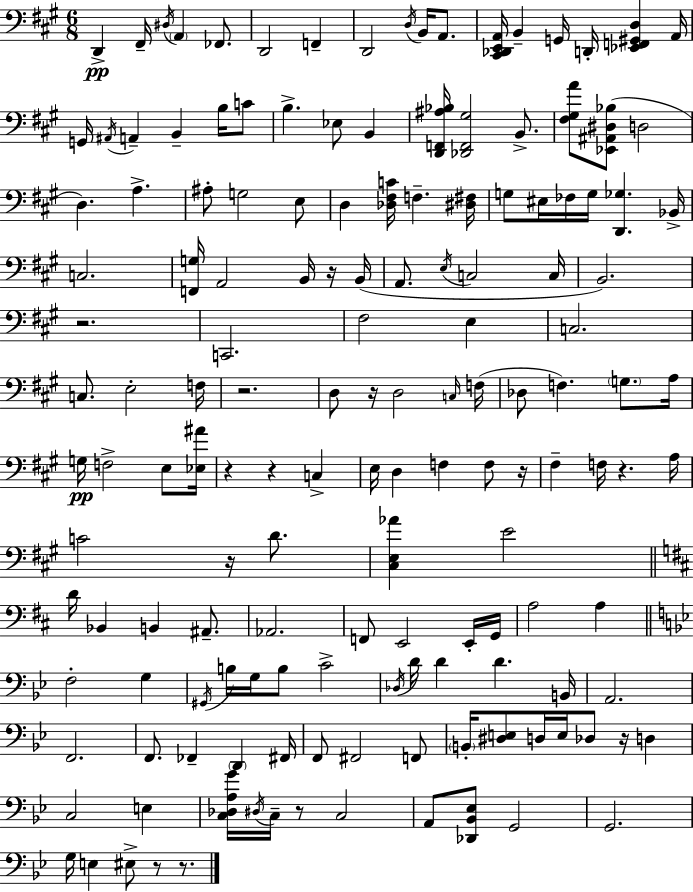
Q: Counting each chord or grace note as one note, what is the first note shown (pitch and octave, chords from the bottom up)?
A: D2